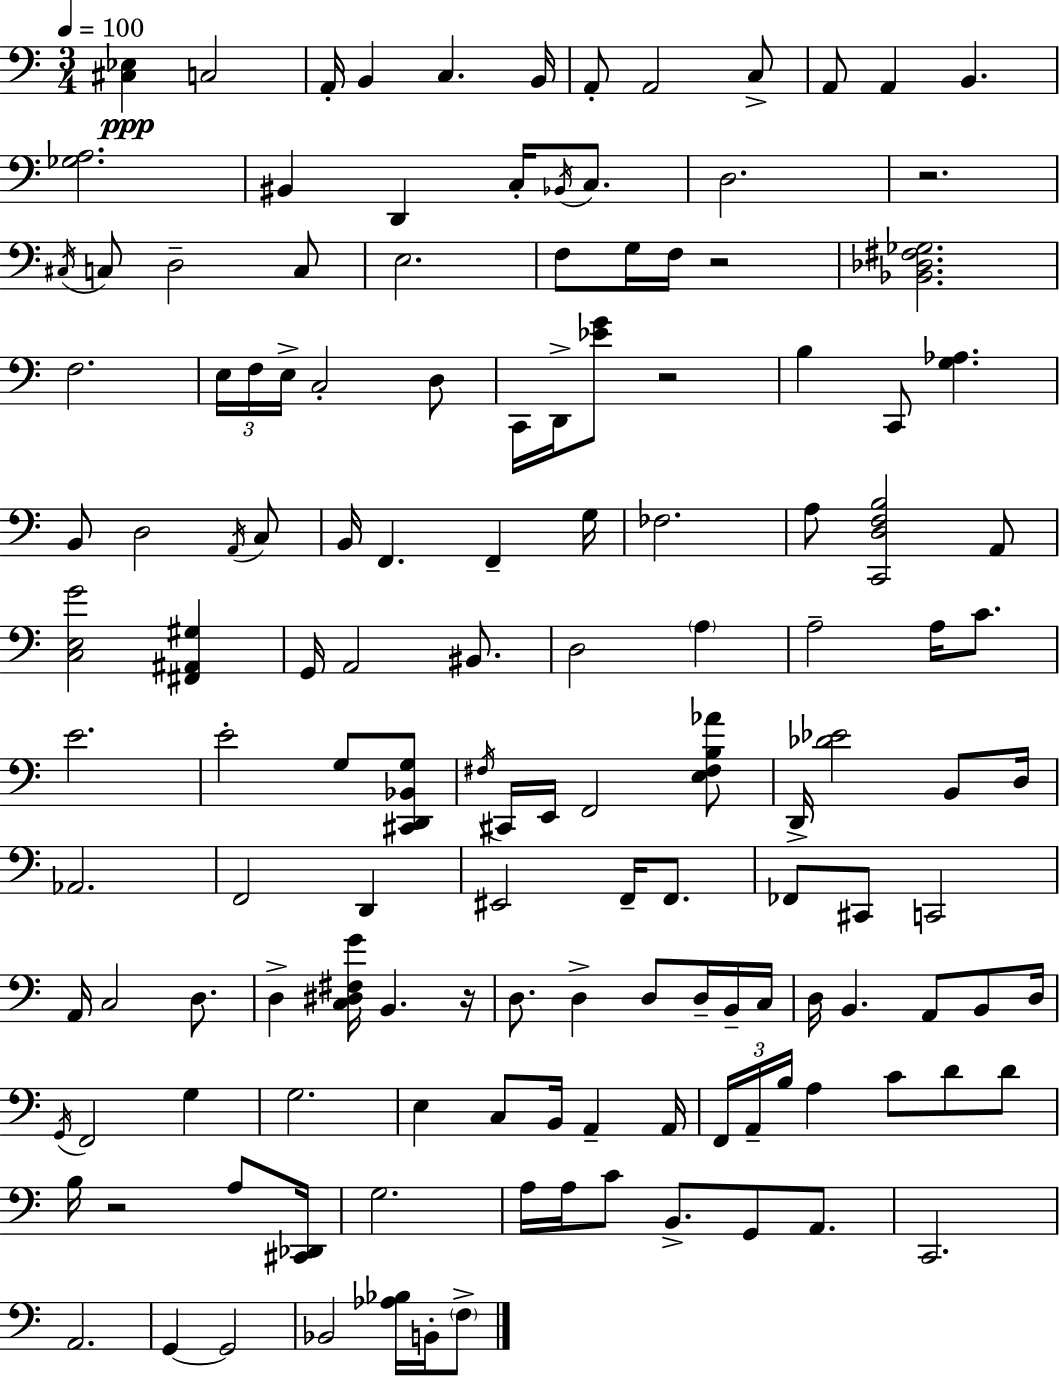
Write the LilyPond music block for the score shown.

{
  \clef bass
  \numericTimeSignature
  \time 3/4
  \key a \minor
  \tempo 4 = 100
  <cis ees>4\ppp c2 | a,16-. b,4 c4. b,16 | a,8-. a,2 c8-> | a,8 a,4 b,4. | \break <ges a>2. | bis,4 d,4 c16-. \acciaccatura { bes,16 } c8. | d2. | r2. | \break \acciaccatura { cis16 } c8 d2-- c8 | e2. | f8 g16 f16 r2 | <bes, des fis ges>2. | \break f2. | \tuplet 3/2 { e16 f16 e16-> } c2-. d8 | c,16 d,16-> <ees' g'>8 r2 | b4 c,8 <g aes>4. | \break b,8 d2 \acciaccatura { a,16 } c8 | b,16 f,4. f,4-- g16 | fes2. | a8 <c, d f b>2 a,8 | \break <c e g'>2 <fis, ais, gis>4 | g,16 a,2 bis,8. | d2 \parenthesize a4 | a2-- a16 c'8. | \break e'2. | e'2-. g8 <cis, d, bes, g>8 | \acciaccatura { fis16 } cis,16 e,16 f,2 <e fis b aes'>8 | d,16-> <des' ees'>2 b,8 d16 | \break aes,2. | f,2 d,4 | eis,2 f,16-- f,8. | fes,8 cis,8 c,2 | \break a,16 c2 d8. | d4-> <c dis fis g'>16 b,4. r16 | d8. d4-> d8 d16-- b,16-- c16 | d16 b,4. a,8 b,8 d16 | \break \acciaccatura { g,16 } f,2 g4 | g2. | e4 c8 b,16 a,4-- a,16 | \tuplet 3/2 { f,16 a,16-- b16 } a4 c'8 d'8 d'8 | \break b16 r2 a8 <cis, des,>16 | g2. | a16 a16 c'8 b,8.-> g,8 a,8. | c,2. | \break a,2. | g,4~ g,2 | bes,2 <aes bes>16 b,16-. \parenthesize f8-> | \bar "|."
}